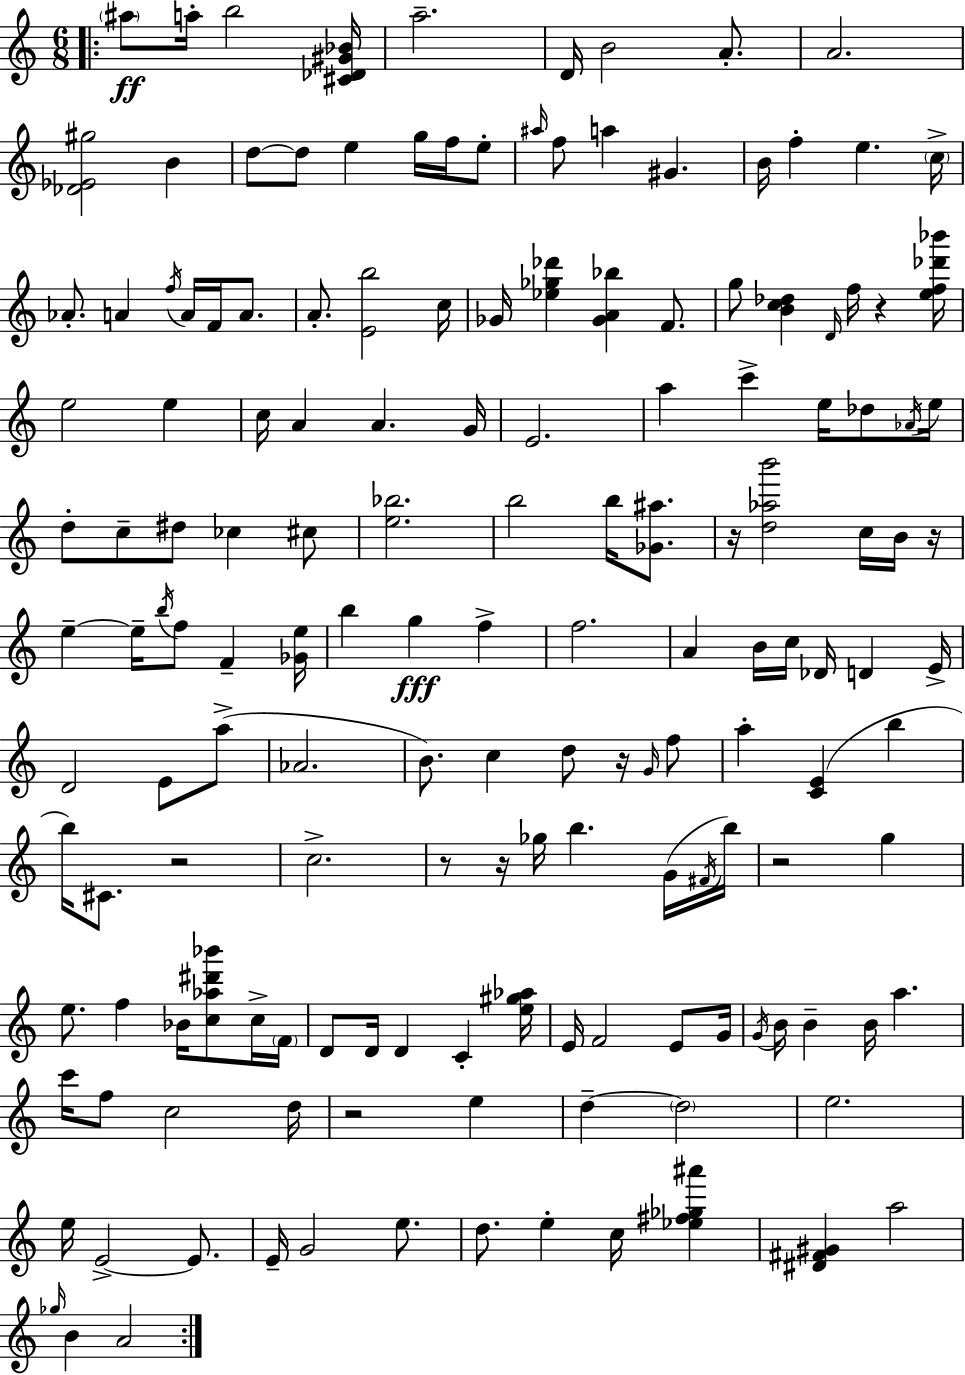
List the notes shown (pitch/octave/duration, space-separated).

A#5/e A5/s B5/h [C#4,Db4,G#4,Bb4]/s A5/h. D4/s B4/h A4/e. A4/h. [Db4,Eb4,G#5]/h B4/q D5/e D5/e E5/q G5/s F5/s E5/e {A#5/s} F5/e A5/q G#4/q. B4/s F5/q E5/q. C5/s Ab4/e. A4/q {F5/s} A4/s F4/s A4/e. A4/e. [E4,B5]/h C5/s Gb4/s [Eb5,Gb5,Db6]/q [Gb4,A4,Bb5]/q F4/e. G5/e [B4,C5,Db5]/q {D4/s} F5/s R/q [E5,F5,Db6,Bb6]/s E5/h E5/q C5/s A4/q A4/q. G4/s E4/h. A5/q C6/q E5/s Db5/e {Ab4/s} E5/s D5/e C5/e D#5/e Cb5/q C#5/e [E5,Bb5]/h. B5/h B5/s [Gb4,A#5]/e. R/s [D5,Ab5,B6]/h C5/s B4/s R/s E5/q E5/s {B5/s} F5/e F4/q [Gb4,E5]/s B5/q G5/q F5/q F5/h. A4/q B4/s C5/s Db4/s D4/q E4/s D4/h E4/e A5/e Ab4/h. B4/e. C5/q D5/e R/s {G4/s} F5/e A5/q [C4,E4]/q B5/q B5/s C#4/e. R/h C5/h. R/e R/s Gb5/s B5/q. G4/s {F#4/s} B5/s R/h G5/q E5/e. F5/q Bb4/s [C5,Ab5,D#6,Bb6]/e C5/s F4/s D4/e D4/s D4/q C4/q [E5,G#5,Ab5]/s E4/s F4/h E4/e G4/s {G4/s} B4/s B4/q B4/s A5/q. C6/s F5/e C5/h D5/s R/h E5/q D5/q D5/h E5/h. E5/s E4/h E4/e. E4/s G4/h E5/e. D5/e. E5/q C5/s [Eb5,F#5,Gb5,A#6]/q [D#4,F#4,G#4]/q A5/h {Gb5/s} B4/q A4/h